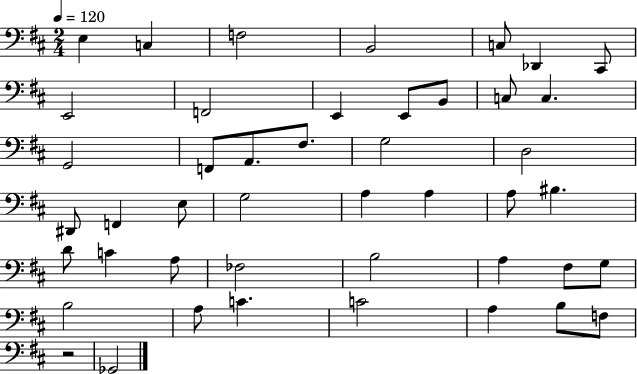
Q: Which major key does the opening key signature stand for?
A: D major